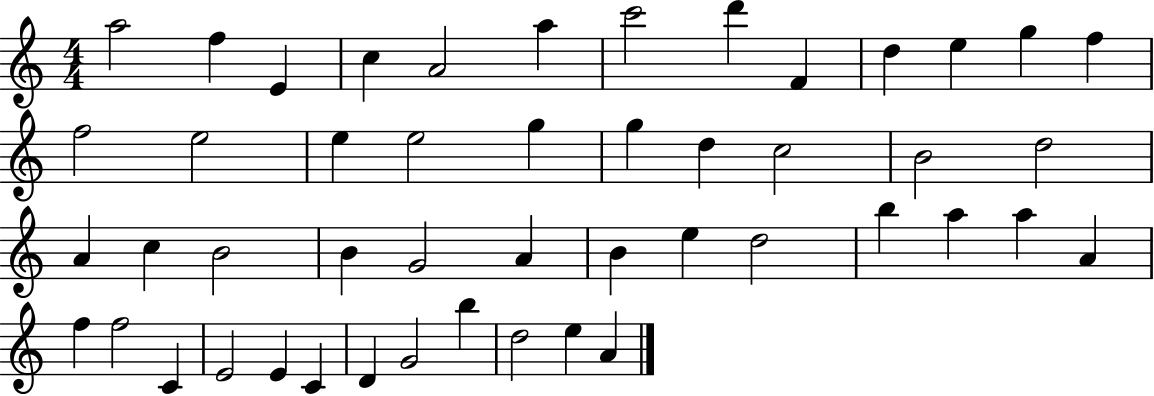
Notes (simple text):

A5/h F5/q E4/q C5/q A4/h A5/q C6/h D6/q F4/q D5/q E5/q G5/q F5/q F5/h E5/h E5/q E5/h G5/q G5/q D5/q C5/h B4/h D5/h A4/q C5/q B4/h B4/q G4/h A4/q B4/q E5/q D5/h B5/q A5/q A5/q A4/q F5/q F5/h C4/q E4/h E4/q C4/q D4/q G4/h B5/q D5/h E5/q A4/q